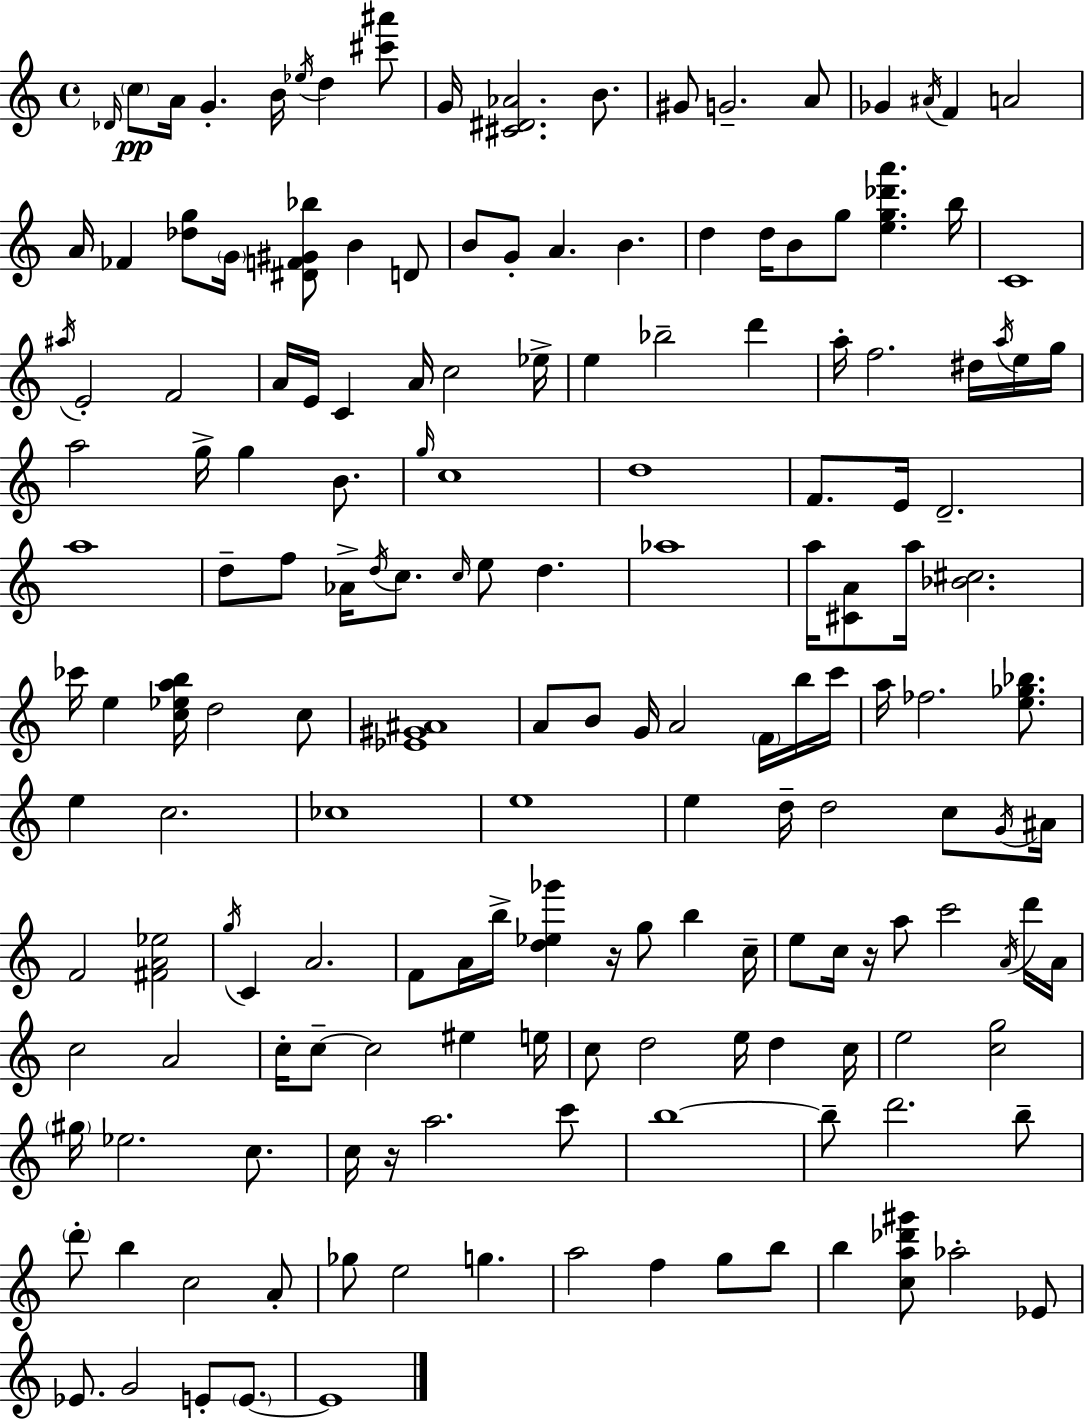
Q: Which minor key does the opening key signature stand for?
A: A minor